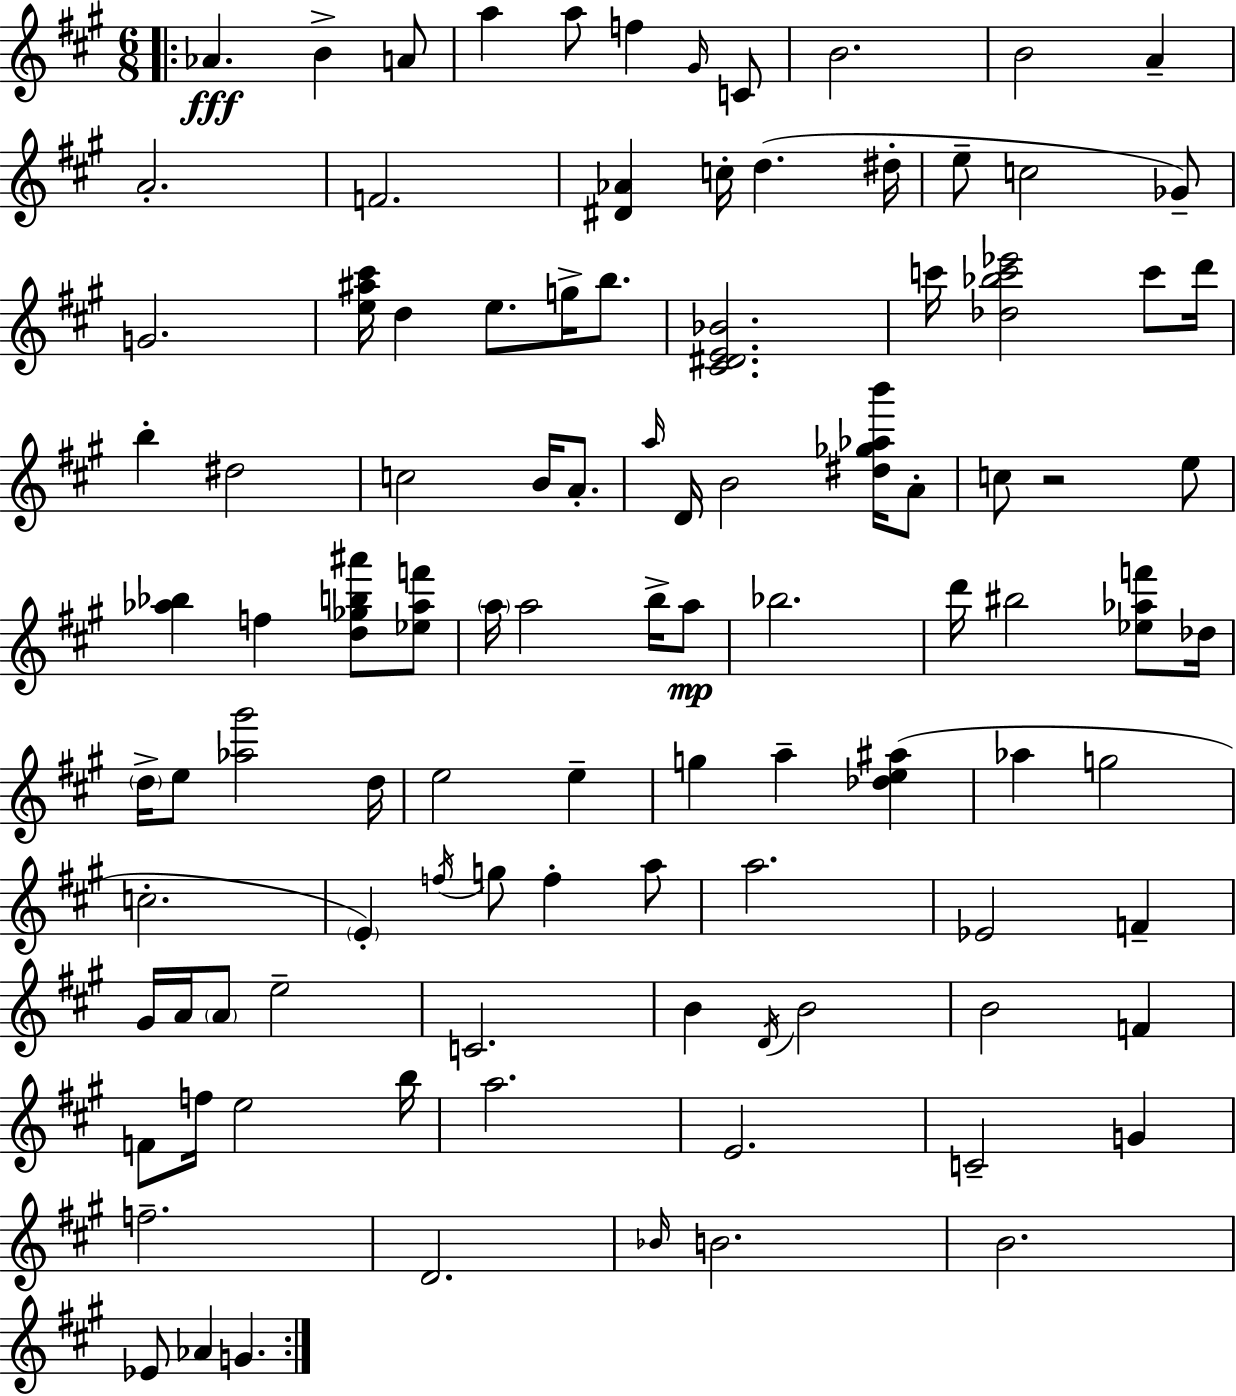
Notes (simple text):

Ab4/q. B4/q A4/e A5/q A5/e F5/q {G#4/s} C4/e B4/h. B4/h A4/q A4/h. F4/h. [D#4,Ab4]/q C5/s D5/q. D#5/s E5/e C5/h Gb4/e G4/h. [E5,A#5,C#6]/s D5/q E5/e. G5/s B5/e. [C#4,D#4,E4,Bb4]/h. C6/s [Db5,Bb5,C6,Eb6]/h C6/e D6/s B5/q D#5/h C5/h B4/s A4/e. {A5/s} D4/s B4/h [D#5,Gb5,Ab5,B6]/s A4/e C5/e R/h E5/e [Ab5,Bb5]/q F5/q [D5,Gb5,B5,A#6]/e [Eb5,Ab5,F6]/e A5/s A5/h B5/s A5/e Bb5/h. D6/s B#5/h [Eb5,Ab5,F6]/e Db5/s D5/s E5/e [Ab5,G#6]/h D5/s E5/h E5/q G5/q A5/q [Db5,E5,A#5]/q Ab5/q G5/h C5/h. E4/q {F5/s} G5/e F5/q A5/e A5/h. Eb4/h F4/q G#4/s A4/s A4/e E5/h C4/h. B4/q {D4/s} B4/h B4/h F4/q F4/e F5/s E5/h B5/s A5/h. E4/h. C4/h G4/q F5/h. D4/h. {Bb4/s} B4/h. B4/h. Eb4/e Ab4/q G4/q.